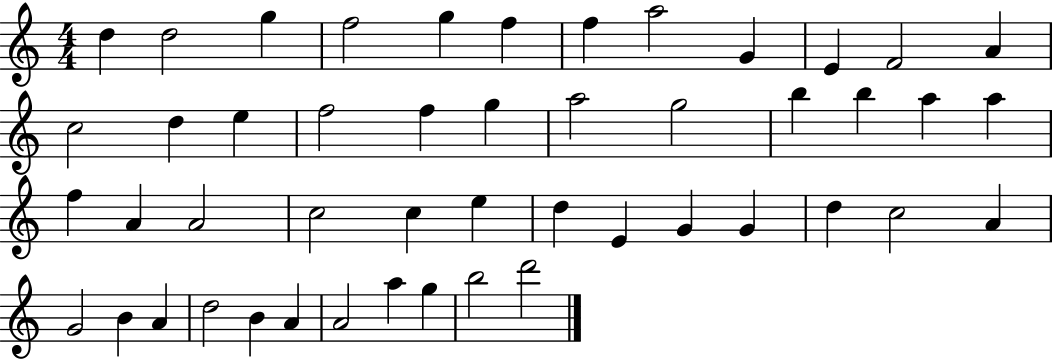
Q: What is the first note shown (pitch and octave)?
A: D5